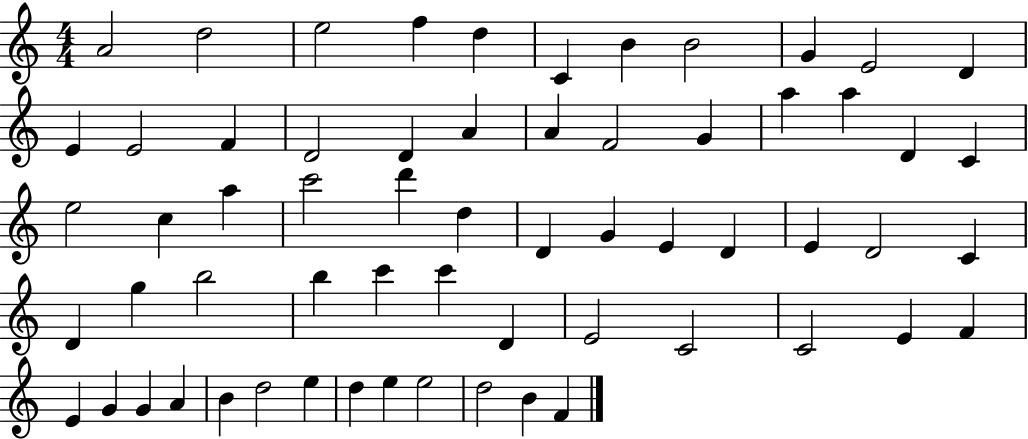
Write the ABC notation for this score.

X:1
T:
M:4/4
L:1/8
K:C
A4 d4 | e4 f2 d2 | C2 B2 B4 | G2 E4 D2 |
E2 E4 F2 | D4 D2 A2 | A2 F4 G2 | a2 a2 D2 C2 |
e4 c2 a2 | c'4 d'2 d2 | D2 G2 E2 D2 | E2 D4 C2 |
D2 g2 b4 | b2 c'2 c'2 D2 | E4 C4 | C4 E2 F2 |
E2 G2 G2 A2 | B2 d4 e2 | d2 e2 e4 | d4 B2 F2 |]